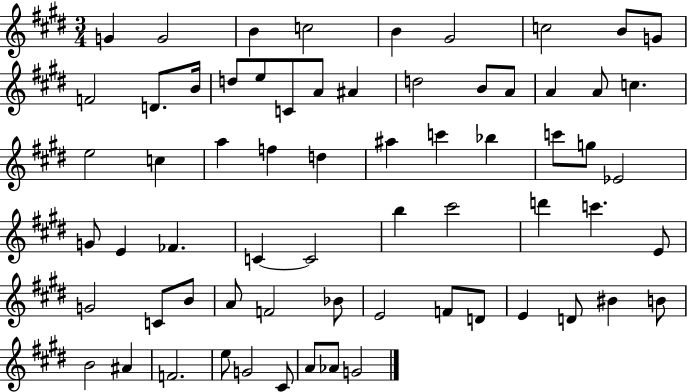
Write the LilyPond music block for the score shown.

{
  \clef treble
  \numericTimeSignature
  \time 3/4
  \key e \major
  g'4 g'2 | b'4 c''2 | b'4 gis'2 | c''2 b'8 g'8 | \break f'2 d'8. b'16 | d''8 e''8 c'8 a'8 ais'4 | d''2 b'8 a'8 | a'4 a'8 c''4. | \break e''2 c''4 | a''4 f''4 d''4 | ais''4 c'''4 bes''4 | c'''8 g''8 ees'2 | \break g'8 e'4 fes'4. | c'4~ c'2 | b''4 cis'''2 | d'''4 c'''4. e'8 | \break g'2 c'8 b'8 | a'8 f'2 bes'8 | e'2 f'8 d'8 | e'4 d'8 bis'4 b'8 | \break b'2 ais'4 | f'2. | e''8 g'2 cis'8 | a'8 aes'8 g'2 | \break \bar "|."
}